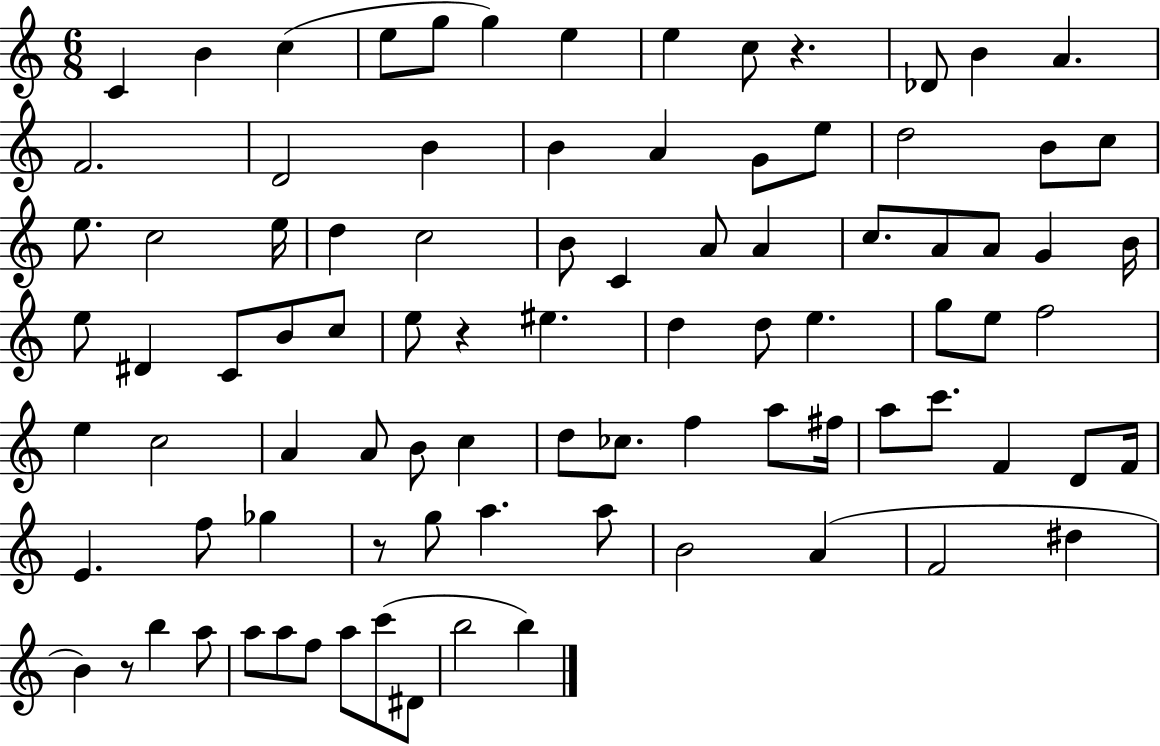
C4/q B4/q C5/q E5/e G5/e G5/q E5/q E5/q C5/e R/q. Db4/e B4/q A4/q. F4/h. D4/h B4/q B4/q A4/q G4/e E5/e D5/h B4/e C5/e E5/e. C5/h E5/s D5/q C5/h B4/e C4/q A4/e A4/q C5/e. A4/e A4/e G4/q B4/s E5/e D#4/q C4/e B4/e C5/e E5/e R/q E#5/q. D5/q D5/e E5/q. G5/e E5/e F5/h E5/q C5/h A4/q A4/e B4/e C5/q D5/e Cb5/e. F5/q A5/e F#5/s A5/e C6/e. F4/q D4/e F4/s E4/q. F5/e Gb5/q R/e G5/e A5/q. A5/e B4/h A4/q F4/h D#5/q B4/q R/e B5/q A5/e A5/e A5/e F5/e A5/e C6/e D#4/e B5/h B5/q